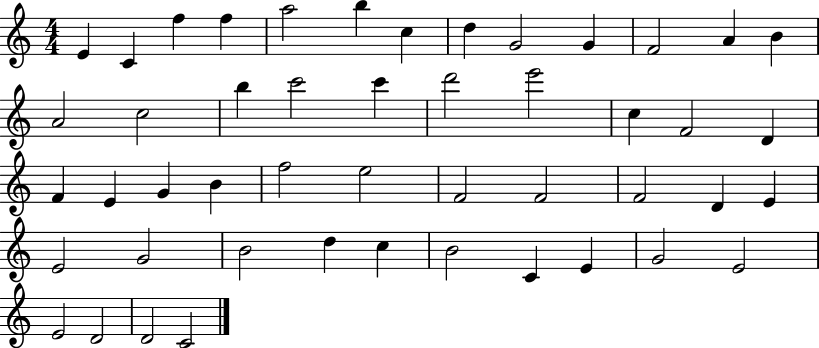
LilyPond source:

{
  \clef treble
  \numericTimeSignature
  \time 4/4
  \key c \major
  e'4 c'4 f''4 f''4 | a''2 b''4 c''4 | d''4 g'2 g'4 | f'2 a'4 b'4 | \break a'2 c''2 | b''4 c'''2 c'''4 | d'''2 e'''2 | c''4 f'2 d'4 | \break f'4 e'4 g'4 b'4 | f''2 e''2 | f'2 f'2 | f'2 d'4 e'4 | \break e'2 g'2 | b'2 d''4 c''4 | b'2 c'4 e'4 | g'2 e'2 | \break e'2 d'2 | d'2 c'2 | \bar "|."
}